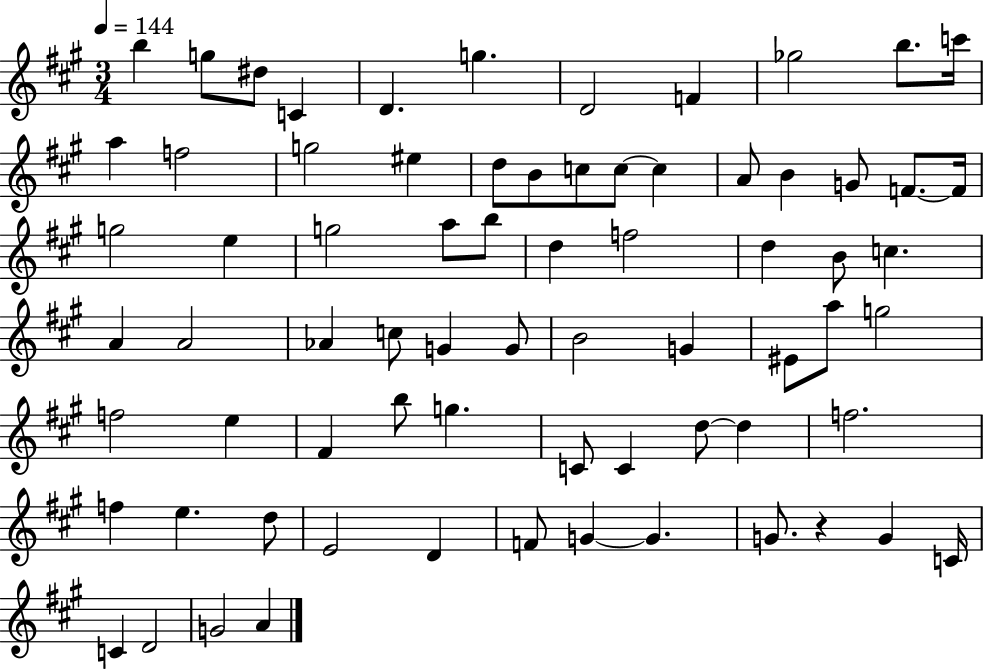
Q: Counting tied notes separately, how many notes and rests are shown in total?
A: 72